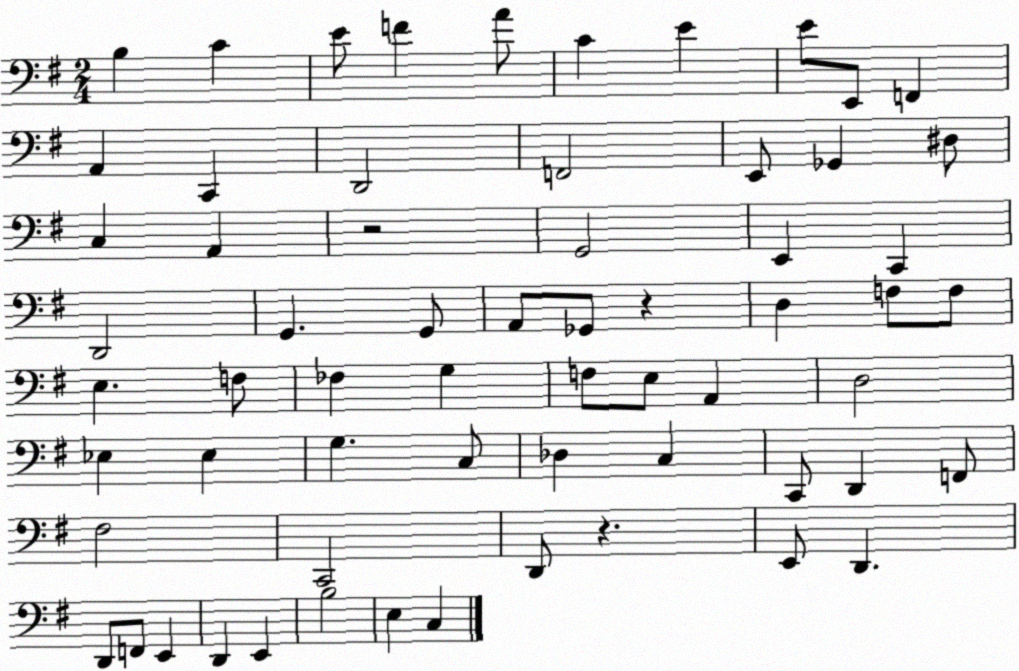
X:1
T:
M:2/4
L:1/8
K:G clef=bass
B,2 C2 | E =F2 A | C2 E2 | E E,, =F,,2 |
A,,2 C,,2 | D,,4 | =F,,4 | E,, _G,,2 ^D, |
C,2 A,,2 | z4 | G,,4 | E,,2 C,,2 |
D,,4 | G,,3 G,, | A,, _G,, z2 | D,2 =F, =F, |
E,3 =F, | _F,2 G,2 | =F, E, A,,2 | D,4 |
_E,2 _E,2 | G,3 C, | _D,2 C,2 | C,, D,,2 =F,, |
F,4 | C,,4 | D,, z3 | E,, D,,3 |
D,, =F,, E,,2 | D,,2 E,,2 | B,4 | E,2 C,2 |]